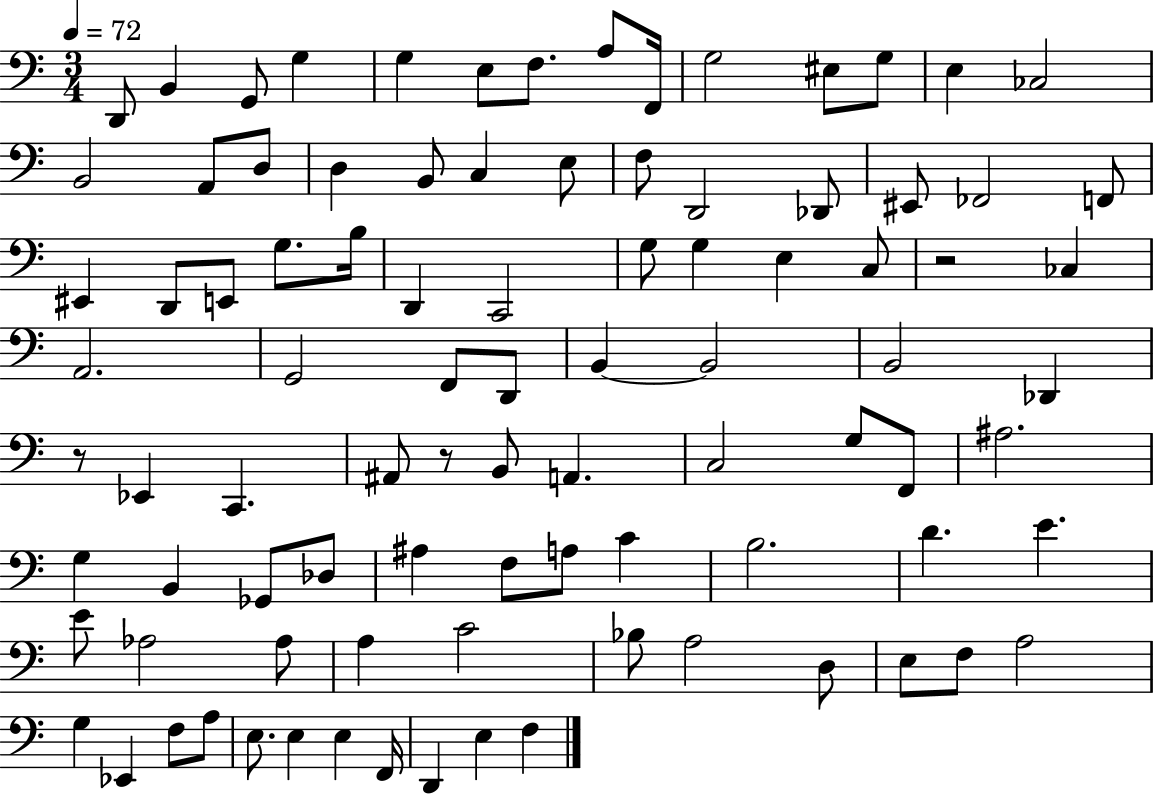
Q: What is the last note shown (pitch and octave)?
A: F3